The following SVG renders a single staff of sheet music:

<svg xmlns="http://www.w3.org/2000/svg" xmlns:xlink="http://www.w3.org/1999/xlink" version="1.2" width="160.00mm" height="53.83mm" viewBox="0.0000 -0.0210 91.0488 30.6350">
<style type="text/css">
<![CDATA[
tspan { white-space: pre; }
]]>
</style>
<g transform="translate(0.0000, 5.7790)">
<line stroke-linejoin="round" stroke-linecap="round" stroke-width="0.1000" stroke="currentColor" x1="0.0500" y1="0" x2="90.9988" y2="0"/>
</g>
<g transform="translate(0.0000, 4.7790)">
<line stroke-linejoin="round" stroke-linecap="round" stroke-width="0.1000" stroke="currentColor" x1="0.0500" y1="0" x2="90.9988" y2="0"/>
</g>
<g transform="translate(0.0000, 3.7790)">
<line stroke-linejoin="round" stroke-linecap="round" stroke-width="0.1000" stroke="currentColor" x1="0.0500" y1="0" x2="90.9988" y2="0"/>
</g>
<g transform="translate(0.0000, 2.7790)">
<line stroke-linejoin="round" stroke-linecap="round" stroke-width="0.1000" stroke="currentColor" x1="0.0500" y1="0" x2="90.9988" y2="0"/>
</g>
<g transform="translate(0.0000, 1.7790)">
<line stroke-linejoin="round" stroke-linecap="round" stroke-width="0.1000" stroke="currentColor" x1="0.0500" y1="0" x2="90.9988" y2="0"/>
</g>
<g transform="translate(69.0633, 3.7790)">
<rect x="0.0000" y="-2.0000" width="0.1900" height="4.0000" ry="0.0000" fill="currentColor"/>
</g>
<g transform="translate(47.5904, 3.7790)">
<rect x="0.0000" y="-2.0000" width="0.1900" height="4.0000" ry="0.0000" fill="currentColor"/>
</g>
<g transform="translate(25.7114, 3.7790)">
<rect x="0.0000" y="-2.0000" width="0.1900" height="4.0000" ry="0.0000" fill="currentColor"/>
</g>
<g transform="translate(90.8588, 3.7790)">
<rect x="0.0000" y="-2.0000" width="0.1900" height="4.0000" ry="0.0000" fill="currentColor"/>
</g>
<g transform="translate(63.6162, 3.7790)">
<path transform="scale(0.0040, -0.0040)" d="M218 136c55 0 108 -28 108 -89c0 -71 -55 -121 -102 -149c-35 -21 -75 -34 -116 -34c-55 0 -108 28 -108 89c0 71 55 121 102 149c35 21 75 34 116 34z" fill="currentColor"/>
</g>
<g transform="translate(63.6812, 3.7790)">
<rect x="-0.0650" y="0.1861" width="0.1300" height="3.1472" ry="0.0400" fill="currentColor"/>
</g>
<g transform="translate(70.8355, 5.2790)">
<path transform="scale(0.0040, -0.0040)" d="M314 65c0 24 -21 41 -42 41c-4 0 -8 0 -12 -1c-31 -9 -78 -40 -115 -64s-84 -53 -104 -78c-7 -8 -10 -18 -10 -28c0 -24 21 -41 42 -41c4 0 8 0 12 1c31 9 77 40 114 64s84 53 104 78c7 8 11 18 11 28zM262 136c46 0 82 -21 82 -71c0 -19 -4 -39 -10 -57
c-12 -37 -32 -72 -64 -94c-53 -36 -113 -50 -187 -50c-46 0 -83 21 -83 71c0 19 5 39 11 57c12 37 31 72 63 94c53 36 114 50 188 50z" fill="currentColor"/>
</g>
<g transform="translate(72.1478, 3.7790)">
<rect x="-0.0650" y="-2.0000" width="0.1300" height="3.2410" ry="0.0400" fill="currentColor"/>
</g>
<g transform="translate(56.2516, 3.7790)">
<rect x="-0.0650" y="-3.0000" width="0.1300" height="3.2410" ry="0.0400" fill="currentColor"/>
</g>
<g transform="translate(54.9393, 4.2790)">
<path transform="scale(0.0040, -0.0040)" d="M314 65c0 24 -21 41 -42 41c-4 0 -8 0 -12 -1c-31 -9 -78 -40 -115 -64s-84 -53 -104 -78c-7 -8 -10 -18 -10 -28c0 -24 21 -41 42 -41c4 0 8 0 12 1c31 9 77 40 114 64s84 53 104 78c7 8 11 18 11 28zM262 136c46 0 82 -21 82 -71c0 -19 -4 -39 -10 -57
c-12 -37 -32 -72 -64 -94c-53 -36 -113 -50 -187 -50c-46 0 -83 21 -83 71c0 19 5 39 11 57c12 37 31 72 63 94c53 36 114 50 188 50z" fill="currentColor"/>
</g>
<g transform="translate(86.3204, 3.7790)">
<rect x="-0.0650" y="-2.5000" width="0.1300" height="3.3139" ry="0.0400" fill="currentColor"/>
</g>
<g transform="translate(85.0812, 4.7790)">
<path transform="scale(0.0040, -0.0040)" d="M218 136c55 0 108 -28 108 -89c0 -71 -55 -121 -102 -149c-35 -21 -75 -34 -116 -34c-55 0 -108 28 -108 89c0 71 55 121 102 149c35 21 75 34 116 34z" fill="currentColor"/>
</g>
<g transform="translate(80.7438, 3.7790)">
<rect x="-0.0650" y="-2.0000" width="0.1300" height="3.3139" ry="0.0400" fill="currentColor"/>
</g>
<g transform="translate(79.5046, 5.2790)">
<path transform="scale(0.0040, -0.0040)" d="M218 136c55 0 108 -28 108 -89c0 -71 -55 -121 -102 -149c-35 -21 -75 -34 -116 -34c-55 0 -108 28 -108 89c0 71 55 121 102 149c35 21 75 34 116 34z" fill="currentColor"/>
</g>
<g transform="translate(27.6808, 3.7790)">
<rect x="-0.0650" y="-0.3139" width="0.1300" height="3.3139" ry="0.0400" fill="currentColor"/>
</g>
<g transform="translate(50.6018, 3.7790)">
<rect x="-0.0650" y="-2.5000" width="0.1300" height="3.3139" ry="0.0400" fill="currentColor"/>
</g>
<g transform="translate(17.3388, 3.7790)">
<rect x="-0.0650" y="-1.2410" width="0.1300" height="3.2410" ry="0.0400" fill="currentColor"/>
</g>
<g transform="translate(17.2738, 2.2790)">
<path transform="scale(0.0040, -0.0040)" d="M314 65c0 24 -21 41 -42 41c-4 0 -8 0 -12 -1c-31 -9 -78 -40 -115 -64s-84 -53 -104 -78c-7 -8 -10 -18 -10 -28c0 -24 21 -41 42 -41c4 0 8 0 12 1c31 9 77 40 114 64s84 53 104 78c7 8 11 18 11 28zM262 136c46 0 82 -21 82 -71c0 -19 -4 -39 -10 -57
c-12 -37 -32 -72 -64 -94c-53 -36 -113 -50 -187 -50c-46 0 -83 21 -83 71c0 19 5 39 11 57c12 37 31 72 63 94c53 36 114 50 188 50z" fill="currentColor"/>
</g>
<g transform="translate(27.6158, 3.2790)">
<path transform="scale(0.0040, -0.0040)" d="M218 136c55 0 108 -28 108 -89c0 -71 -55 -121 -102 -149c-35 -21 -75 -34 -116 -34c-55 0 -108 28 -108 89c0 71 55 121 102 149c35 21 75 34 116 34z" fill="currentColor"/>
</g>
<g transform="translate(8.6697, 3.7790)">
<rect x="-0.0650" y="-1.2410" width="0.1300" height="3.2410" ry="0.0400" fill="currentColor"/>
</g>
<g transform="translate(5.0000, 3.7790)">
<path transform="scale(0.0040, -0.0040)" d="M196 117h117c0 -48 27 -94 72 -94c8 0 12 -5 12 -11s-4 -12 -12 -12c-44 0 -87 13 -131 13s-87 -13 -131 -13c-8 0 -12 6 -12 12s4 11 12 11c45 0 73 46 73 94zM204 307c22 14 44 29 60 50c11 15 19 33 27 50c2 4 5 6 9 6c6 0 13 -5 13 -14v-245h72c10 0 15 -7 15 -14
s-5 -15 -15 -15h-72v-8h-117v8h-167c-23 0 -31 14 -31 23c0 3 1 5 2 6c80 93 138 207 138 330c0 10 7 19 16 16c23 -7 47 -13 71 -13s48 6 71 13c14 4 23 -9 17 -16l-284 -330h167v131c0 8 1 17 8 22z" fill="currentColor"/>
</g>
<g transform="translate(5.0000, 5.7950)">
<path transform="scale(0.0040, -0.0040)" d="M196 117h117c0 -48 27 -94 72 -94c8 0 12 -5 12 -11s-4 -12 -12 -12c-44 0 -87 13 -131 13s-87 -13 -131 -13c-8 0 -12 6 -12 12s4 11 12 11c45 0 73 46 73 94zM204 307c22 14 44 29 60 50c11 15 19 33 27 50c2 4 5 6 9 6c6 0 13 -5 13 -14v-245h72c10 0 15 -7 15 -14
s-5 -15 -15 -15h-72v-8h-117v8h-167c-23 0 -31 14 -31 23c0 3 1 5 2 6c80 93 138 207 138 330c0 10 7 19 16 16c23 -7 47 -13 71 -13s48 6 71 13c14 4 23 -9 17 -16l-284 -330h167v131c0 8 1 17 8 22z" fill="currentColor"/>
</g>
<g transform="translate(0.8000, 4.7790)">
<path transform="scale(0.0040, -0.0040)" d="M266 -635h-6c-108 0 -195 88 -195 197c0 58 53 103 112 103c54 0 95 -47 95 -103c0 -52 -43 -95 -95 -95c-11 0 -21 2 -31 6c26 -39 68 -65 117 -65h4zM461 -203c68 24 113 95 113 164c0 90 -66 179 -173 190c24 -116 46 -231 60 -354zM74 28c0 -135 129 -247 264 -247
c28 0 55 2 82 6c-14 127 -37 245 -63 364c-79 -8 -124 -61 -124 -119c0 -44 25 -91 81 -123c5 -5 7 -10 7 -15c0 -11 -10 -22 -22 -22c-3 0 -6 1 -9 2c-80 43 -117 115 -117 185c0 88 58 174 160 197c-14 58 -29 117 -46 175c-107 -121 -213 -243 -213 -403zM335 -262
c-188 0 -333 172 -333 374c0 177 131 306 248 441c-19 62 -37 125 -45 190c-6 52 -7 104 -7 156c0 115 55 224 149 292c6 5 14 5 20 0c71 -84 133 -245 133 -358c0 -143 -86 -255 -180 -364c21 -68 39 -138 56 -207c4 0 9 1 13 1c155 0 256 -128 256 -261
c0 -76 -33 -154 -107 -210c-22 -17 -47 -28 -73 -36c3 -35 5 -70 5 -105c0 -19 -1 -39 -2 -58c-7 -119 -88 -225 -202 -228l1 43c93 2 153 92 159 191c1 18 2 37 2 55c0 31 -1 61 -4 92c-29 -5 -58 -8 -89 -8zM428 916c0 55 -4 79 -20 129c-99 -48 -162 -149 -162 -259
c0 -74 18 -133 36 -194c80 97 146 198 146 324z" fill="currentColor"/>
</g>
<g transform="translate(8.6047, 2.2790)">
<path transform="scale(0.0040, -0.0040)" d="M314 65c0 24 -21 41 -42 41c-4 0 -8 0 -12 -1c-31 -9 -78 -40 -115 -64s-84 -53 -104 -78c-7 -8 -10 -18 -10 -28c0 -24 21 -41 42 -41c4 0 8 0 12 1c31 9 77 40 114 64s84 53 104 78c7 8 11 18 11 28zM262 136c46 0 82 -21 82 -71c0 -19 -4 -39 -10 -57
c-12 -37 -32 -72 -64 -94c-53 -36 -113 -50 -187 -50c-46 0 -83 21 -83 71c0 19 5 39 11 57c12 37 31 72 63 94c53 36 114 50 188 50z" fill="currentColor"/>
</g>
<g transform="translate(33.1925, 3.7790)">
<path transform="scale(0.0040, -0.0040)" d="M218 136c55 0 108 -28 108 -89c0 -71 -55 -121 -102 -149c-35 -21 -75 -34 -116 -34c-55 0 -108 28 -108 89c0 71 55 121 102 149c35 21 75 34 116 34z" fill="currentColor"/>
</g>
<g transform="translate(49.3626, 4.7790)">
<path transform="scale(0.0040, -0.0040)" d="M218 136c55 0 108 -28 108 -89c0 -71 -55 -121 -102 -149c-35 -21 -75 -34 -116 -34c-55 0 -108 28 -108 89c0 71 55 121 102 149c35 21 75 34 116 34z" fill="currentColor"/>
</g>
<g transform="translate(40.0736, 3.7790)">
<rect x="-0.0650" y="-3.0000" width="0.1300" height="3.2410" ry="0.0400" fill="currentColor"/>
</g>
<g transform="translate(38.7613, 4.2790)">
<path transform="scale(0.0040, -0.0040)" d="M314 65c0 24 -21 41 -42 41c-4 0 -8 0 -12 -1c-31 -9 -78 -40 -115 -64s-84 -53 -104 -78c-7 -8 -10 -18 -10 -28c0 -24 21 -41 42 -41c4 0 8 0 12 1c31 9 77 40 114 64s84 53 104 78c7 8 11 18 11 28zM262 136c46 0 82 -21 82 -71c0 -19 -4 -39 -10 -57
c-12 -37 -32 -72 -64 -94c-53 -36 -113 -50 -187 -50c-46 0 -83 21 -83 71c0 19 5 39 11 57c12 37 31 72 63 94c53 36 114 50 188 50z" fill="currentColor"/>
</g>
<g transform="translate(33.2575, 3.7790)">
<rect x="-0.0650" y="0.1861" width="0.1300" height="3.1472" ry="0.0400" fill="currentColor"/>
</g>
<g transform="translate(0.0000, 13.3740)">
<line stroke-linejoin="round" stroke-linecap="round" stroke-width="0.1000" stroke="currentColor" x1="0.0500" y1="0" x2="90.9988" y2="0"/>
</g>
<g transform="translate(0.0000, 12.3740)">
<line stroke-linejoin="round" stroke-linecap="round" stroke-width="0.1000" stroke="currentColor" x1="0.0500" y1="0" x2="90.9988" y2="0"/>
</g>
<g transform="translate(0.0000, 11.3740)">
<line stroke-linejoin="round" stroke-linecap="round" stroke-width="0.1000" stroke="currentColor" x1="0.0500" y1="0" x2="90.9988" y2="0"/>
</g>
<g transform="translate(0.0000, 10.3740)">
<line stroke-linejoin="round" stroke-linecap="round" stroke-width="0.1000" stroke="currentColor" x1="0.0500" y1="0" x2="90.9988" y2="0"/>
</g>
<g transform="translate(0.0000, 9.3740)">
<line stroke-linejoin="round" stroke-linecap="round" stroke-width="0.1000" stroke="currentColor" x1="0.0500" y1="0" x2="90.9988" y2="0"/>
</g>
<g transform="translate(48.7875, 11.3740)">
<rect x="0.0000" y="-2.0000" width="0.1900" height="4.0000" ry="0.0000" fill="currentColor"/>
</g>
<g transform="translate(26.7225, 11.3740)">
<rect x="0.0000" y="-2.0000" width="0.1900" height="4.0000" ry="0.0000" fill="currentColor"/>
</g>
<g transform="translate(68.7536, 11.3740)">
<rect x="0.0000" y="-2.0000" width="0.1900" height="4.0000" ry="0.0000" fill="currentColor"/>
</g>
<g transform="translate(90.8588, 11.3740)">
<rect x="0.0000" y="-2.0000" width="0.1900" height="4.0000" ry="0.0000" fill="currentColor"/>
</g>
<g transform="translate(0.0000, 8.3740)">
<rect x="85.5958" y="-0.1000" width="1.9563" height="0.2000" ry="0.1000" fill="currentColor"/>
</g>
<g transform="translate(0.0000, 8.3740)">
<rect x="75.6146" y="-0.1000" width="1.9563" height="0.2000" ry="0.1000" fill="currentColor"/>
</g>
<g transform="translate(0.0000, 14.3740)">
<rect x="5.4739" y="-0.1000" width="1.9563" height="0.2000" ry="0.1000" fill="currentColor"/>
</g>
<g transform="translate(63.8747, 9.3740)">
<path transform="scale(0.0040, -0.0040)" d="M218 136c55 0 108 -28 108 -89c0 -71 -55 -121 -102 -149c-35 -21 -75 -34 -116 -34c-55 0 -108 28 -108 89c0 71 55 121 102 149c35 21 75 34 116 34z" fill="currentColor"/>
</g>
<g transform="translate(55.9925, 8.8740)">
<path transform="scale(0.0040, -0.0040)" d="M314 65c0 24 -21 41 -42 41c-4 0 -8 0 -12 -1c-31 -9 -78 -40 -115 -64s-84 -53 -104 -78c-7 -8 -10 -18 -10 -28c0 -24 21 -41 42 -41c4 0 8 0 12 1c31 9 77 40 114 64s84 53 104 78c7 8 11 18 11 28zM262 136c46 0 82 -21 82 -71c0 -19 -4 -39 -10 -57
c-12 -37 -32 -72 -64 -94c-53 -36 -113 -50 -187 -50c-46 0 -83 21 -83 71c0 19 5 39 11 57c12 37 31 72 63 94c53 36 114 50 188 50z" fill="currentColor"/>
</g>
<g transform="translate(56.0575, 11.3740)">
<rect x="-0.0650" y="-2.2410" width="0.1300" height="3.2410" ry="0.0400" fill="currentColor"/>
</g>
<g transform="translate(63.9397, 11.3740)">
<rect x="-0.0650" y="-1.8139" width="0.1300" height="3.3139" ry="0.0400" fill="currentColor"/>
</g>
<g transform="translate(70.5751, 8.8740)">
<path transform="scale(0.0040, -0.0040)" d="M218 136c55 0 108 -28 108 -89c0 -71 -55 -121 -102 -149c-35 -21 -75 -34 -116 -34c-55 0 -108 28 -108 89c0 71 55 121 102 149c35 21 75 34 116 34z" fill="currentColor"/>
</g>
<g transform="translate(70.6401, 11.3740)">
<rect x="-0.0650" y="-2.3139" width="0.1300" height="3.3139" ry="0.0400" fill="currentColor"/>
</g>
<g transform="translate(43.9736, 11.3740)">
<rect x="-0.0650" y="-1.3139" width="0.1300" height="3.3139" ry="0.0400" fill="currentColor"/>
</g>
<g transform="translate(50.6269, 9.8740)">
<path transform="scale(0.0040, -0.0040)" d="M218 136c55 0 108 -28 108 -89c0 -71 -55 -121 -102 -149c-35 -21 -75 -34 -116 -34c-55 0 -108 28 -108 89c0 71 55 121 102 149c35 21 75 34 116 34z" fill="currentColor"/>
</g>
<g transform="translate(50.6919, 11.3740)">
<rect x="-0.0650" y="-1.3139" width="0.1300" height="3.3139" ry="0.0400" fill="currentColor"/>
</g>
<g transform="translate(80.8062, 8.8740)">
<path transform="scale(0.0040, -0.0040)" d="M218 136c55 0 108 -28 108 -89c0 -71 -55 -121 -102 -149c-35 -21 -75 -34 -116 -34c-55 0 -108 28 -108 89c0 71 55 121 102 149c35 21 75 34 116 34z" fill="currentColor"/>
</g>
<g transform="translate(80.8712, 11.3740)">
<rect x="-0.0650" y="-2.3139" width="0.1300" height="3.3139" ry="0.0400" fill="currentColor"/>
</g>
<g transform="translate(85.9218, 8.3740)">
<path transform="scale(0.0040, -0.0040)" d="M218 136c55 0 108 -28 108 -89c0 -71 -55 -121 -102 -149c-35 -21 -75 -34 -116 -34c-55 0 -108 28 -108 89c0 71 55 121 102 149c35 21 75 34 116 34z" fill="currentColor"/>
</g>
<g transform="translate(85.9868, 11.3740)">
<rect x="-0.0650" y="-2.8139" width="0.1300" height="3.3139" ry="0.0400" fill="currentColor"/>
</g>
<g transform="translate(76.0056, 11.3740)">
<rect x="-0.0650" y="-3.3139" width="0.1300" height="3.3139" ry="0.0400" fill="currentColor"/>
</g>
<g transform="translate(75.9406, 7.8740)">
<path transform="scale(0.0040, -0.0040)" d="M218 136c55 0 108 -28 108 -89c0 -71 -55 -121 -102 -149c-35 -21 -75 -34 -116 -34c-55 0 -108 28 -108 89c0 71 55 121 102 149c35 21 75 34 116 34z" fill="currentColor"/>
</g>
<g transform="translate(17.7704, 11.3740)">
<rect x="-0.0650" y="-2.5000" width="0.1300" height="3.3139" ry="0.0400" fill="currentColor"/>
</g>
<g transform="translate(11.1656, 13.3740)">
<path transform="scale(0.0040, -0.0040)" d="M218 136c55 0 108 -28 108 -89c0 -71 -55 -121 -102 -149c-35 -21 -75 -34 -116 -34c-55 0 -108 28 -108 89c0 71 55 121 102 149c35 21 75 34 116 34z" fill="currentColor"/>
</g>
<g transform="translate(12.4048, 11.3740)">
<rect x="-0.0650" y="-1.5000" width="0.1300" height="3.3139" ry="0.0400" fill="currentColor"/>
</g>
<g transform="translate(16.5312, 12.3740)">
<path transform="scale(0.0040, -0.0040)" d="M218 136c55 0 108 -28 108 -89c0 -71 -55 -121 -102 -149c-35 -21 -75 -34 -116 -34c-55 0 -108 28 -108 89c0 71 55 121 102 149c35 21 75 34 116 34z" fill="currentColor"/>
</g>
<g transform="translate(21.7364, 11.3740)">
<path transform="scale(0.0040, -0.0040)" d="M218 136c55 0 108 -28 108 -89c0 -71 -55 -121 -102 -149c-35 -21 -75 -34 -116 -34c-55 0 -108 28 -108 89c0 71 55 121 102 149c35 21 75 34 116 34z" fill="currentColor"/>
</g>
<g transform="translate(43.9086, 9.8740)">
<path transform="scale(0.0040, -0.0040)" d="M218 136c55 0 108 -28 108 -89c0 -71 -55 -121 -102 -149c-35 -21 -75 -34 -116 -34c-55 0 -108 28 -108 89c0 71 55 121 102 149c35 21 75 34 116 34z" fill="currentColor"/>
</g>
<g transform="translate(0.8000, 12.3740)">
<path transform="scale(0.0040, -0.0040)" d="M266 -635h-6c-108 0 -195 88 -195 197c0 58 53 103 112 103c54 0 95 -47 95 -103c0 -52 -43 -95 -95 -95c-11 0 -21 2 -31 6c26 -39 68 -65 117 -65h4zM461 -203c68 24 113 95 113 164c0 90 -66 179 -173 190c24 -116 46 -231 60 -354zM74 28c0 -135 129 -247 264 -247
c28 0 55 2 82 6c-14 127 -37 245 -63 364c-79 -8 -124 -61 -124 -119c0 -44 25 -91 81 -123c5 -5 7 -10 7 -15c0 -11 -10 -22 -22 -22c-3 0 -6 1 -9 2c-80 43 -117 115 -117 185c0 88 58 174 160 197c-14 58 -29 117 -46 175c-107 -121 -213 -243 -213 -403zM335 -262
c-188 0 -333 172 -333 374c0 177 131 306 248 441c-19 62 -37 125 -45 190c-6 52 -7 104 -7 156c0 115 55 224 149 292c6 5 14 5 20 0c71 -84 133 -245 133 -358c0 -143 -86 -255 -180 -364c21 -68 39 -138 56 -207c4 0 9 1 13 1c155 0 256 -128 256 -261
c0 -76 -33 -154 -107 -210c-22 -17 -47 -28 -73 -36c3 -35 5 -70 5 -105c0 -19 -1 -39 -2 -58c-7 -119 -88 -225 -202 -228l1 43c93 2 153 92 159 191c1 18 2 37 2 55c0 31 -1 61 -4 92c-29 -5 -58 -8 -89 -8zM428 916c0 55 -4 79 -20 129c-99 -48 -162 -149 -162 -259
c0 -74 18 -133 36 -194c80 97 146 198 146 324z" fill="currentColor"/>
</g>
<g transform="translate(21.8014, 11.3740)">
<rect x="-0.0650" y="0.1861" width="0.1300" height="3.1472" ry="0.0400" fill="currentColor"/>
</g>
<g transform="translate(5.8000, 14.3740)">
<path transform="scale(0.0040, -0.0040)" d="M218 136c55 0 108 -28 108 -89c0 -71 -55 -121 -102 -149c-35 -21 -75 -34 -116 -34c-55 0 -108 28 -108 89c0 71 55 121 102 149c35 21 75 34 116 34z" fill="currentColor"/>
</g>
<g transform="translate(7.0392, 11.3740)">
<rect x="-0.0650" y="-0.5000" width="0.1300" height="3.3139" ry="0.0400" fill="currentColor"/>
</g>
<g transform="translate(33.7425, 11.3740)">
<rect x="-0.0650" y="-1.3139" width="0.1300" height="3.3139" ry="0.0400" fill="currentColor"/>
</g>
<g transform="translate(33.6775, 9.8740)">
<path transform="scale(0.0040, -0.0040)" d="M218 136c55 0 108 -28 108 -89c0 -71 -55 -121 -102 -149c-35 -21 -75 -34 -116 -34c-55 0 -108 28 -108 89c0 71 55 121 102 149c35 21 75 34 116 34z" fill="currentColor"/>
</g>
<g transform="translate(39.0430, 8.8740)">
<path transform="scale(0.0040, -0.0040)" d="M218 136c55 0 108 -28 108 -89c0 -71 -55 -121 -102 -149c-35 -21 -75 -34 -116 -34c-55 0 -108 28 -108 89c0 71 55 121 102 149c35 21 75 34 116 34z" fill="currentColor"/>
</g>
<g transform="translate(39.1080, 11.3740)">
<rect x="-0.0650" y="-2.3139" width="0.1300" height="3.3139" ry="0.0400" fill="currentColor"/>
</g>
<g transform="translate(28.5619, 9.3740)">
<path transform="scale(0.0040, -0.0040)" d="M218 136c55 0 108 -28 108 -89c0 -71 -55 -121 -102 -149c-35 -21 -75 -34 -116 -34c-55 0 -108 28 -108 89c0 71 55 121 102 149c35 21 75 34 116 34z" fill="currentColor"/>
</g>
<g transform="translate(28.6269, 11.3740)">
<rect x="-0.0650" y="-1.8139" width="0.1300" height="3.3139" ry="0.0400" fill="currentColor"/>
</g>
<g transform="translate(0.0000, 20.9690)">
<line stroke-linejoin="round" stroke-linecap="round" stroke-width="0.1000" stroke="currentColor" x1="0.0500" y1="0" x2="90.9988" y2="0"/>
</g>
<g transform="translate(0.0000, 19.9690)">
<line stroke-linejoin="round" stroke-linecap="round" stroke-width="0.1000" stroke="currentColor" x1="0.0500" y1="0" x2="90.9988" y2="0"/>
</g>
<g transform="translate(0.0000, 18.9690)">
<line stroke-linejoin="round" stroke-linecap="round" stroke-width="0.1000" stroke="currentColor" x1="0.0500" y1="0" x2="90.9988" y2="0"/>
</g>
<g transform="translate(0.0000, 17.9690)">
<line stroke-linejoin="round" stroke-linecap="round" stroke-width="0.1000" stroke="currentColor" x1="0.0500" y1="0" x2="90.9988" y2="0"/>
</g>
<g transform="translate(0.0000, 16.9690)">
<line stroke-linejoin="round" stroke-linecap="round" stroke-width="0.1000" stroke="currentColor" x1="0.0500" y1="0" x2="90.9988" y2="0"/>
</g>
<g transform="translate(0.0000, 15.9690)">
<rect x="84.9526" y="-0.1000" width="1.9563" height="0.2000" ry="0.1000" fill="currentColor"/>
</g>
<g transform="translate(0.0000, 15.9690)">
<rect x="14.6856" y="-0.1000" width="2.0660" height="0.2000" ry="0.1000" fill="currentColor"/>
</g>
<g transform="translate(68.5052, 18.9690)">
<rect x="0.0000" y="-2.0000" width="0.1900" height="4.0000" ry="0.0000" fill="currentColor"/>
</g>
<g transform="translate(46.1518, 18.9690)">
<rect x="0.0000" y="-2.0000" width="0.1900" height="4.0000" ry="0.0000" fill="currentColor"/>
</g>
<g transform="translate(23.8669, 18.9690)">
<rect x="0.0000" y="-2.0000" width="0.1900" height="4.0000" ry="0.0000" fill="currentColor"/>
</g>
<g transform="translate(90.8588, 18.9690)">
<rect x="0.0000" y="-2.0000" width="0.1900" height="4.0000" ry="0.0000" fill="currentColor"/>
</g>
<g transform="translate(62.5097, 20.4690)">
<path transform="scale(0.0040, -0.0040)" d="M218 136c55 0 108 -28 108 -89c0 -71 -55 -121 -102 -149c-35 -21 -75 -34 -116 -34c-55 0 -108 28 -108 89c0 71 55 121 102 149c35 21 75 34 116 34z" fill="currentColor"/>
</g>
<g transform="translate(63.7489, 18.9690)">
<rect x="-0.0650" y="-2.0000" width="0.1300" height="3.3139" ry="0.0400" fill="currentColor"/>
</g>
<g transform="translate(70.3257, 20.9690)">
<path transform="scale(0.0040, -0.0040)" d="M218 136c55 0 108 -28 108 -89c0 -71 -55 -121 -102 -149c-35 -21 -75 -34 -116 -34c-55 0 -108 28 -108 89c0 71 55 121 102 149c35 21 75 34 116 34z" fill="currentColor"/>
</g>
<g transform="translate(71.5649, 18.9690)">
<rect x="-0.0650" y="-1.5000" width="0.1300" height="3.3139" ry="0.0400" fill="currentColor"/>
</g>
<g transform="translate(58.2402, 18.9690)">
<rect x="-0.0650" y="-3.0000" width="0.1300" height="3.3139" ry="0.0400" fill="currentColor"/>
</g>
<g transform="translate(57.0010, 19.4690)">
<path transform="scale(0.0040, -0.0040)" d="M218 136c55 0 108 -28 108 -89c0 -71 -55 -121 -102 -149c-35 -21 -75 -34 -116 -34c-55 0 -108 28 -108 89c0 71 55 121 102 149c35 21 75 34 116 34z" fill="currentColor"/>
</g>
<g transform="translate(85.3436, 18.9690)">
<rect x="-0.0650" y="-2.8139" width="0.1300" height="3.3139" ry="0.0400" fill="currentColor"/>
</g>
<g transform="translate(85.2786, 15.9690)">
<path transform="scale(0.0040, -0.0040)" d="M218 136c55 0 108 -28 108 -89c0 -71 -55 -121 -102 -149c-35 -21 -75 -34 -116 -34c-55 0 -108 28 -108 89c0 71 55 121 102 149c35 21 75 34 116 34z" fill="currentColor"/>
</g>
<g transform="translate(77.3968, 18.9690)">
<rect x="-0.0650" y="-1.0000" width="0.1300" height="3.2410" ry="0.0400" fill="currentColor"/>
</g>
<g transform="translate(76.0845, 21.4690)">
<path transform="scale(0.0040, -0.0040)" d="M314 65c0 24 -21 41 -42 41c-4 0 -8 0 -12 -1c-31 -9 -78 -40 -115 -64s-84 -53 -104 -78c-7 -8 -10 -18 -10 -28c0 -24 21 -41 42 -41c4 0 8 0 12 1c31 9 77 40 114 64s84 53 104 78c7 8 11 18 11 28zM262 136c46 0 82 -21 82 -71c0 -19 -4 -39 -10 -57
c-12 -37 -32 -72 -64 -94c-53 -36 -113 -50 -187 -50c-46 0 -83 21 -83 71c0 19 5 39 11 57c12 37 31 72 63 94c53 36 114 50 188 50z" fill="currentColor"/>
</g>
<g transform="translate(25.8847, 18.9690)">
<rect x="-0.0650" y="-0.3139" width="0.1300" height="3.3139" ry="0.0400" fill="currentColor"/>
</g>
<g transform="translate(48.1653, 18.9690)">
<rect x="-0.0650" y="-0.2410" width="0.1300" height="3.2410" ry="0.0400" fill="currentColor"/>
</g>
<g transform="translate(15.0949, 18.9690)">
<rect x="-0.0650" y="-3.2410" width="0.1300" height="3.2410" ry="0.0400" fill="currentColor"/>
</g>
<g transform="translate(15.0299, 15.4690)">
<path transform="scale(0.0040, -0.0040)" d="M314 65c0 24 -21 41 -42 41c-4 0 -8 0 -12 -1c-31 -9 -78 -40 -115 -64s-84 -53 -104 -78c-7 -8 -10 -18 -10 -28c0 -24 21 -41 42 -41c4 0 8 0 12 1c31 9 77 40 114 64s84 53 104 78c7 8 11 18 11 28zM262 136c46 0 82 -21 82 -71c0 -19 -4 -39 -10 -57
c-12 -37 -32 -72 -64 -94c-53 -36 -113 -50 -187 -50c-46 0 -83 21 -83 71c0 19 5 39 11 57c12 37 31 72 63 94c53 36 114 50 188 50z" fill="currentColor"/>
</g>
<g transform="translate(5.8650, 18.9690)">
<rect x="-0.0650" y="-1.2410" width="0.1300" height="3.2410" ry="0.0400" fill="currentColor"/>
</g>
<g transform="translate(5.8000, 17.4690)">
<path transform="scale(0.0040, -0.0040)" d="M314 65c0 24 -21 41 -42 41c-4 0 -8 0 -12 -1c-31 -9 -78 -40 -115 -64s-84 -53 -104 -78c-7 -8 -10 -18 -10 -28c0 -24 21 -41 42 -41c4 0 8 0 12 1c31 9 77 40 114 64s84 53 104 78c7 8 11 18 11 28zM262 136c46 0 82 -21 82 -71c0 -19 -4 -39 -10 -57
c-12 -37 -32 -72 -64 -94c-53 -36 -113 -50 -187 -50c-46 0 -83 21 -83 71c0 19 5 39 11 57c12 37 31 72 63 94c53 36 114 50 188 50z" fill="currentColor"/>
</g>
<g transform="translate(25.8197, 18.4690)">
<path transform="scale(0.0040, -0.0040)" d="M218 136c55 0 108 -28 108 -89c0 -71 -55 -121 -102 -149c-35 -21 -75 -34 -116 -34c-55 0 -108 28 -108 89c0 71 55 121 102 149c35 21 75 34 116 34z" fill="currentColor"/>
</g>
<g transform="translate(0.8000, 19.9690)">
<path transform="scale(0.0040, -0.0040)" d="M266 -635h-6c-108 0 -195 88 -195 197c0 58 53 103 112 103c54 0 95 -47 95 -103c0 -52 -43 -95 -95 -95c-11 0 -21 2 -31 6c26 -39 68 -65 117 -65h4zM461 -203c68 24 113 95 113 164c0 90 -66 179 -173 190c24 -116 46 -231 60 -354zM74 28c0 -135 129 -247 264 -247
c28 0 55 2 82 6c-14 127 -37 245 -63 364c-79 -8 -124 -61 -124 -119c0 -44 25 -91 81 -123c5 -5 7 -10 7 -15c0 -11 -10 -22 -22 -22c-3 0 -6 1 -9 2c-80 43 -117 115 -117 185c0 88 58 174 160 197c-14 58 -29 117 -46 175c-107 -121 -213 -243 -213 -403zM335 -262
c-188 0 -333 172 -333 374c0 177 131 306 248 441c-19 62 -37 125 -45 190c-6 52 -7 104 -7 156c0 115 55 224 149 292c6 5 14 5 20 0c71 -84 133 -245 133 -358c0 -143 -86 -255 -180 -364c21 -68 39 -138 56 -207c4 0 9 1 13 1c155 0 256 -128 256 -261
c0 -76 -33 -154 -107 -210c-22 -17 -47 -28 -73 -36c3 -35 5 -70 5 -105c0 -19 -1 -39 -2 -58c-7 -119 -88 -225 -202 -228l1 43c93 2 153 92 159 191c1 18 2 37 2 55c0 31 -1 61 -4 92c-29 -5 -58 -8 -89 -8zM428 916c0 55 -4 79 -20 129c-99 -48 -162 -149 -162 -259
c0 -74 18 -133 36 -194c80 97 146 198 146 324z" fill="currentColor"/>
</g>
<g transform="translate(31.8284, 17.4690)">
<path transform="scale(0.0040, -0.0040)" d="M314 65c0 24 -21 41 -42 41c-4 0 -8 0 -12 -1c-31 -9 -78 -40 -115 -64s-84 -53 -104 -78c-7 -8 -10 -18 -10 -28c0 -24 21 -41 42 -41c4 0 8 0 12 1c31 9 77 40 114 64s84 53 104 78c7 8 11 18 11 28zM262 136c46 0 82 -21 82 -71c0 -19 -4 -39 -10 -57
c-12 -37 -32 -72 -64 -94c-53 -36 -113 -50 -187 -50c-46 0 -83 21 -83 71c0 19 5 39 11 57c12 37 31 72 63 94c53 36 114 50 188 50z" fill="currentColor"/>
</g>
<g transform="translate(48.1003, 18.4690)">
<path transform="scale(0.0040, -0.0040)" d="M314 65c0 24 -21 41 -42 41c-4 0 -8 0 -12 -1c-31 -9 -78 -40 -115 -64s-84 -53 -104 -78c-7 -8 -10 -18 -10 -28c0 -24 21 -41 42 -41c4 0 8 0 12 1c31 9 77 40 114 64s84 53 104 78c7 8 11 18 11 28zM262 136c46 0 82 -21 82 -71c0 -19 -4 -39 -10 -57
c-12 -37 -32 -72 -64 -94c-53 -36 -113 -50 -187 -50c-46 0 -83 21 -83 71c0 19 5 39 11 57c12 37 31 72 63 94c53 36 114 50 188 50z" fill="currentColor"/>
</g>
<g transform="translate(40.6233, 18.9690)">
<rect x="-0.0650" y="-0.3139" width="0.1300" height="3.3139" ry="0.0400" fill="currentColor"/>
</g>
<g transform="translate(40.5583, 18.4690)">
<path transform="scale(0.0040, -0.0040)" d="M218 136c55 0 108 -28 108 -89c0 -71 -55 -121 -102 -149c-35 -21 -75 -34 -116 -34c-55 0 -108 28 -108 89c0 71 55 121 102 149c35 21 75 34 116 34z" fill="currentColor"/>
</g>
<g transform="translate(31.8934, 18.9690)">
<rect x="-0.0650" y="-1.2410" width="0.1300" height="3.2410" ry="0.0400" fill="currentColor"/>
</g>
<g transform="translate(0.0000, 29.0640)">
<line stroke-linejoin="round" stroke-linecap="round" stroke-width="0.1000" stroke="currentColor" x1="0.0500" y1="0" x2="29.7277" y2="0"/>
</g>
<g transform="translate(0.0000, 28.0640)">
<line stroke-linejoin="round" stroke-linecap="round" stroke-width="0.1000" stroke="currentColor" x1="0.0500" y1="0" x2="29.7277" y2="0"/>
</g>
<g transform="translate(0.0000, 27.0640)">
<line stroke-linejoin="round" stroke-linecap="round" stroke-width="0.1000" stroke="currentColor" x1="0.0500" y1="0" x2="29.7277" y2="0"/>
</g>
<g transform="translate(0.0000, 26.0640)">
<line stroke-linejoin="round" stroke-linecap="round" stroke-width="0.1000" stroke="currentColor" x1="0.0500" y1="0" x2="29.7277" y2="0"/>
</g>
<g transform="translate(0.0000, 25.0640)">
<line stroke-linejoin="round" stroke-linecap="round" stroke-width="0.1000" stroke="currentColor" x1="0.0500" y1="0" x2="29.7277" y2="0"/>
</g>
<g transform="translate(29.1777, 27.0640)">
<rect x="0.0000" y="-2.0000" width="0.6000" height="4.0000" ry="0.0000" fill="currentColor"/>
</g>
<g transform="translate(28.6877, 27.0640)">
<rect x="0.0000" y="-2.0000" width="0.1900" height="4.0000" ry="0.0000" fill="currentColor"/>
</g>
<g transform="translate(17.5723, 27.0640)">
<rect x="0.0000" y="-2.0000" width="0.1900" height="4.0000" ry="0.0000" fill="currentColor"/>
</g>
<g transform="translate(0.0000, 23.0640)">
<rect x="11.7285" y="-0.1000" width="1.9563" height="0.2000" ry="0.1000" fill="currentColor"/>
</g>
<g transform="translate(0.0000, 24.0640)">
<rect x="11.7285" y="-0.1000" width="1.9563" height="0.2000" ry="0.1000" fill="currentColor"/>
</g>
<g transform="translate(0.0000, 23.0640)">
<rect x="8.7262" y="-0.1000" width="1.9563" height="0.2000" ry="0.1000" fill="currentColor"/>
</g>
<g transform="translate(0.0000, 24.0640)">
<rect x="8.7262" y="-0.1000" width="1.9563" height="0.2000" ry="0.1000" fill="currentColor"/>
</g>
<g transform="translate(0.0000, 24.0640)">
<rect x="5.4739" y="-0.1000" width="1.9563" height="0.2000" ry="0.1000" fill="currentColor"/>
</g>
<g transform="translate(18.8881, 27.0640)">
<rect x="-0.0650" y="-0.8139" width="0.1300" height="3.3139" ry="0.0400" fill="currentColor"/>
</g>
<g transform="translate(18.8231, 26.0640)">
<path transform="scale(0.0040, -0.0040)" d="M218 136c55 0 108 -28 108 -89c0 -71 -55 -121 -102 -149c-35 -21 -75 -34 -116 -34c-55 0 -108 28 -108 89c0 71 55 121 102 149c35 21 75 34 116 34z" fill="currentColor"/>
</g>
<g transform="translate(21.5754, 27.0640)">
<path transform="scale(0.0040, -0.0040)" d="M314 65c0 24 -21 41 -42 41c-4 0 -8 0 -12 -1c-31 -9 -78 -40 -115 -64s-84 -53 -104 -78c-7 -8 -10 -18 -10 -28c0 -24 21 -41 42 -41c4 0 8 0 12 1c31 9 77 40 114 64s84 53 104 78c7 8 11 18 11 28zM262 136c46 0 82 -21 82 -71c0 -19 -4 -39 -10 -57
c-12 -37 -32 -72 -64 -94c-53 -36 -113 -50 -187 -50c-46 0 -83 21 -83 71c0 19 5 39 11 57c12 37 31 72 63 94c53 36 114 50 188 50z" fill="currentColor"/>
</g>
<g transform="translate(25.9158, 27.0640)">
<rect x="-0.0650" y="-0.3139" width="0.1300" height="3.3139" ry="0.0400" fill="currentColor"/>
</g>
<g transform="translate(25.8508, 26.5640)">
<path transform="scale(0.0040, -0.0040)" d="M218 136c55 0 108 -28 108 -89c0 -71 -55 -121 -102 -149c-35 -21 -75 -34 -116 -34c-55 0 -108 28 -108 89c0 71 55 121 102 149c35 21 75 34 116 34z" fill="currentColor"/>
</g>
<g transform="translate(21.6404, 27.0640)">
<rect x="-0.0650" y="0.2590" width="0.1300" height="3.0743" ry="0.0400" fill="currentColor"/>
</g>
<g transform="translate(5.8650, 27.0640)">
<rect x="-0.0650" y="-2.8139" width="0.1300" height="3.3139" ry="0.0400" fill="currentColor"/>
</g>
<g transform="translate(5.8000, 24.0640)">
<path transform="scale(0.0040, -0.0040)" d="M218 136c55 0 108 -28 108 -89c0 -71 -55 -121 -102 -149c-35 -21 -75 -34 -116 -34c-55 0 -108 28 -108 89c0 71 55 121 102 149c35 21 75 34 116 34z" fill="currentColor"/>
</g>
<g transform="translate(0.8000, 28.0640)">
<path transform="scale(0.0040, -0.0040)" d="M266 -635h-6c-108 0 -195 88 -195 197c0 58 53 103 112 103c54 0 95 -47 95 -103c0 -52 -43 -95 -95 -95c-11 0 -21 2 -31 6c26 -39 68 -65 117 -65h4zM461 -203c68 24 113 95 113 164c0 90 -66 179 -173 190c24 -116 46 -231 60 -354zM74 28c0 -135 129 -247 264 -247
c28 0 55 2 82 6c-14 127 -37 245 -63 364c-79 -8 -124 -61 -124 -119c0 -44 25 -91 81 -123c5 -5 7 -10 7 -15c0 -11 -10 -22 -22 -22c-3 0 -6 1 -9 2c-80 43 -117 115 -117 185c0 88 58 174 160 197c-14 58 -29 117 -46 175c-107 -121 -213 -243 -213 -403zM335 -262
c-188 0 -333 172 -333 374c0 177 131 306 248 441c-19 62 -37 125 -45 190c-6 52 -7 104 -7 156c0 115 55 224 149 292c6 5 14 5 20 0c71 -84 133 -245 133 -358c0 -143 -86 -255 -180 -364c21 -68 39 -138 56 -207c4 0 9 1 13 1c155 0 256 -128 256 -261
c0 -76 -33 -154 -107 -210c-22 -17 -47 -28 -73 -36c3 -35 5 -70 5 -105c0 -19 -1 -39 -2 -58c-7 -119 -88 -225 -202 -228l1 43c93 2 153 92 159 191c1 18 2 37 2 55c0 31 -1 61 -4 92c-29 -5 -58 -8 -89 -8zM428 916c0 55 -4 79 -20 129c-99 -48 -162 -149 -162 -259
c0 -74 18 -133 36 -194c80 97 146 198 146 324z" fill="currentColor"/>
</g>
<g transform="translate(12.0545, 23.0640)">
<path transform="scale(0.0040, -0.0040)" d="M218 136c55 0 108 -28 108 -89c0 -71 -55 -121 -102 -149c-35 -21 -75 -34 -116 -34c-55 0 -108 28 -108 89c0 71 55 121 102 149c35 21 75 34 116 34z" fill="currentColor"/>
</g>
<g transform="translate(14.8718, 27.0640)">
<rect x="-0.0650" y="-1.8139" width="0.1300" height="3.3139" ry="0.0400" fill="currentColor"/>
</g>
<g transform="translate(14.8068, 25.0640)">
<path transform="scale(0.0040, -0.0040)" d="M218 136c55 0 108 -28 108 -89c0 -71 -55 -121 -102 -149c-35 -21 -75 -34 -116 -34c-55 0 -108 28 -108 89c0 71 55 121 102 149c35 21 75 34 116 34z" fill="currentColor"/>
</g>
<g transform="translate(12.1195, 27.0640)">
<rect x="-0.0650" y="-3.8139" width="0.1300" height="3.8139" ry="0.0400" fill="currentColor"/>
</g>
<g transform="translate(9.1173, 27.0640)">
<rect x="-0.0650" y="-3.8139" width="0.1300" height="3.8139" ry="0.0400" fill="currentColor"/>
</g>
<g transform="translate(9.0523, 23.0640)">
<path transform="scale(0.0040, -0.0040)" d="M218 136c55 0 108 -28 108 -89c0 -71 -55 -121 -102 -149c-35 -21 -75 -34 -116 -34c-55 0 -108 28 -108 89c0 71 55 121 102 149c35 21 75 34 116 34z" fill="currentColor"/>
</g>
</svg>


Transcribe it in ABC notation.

X:1
T:
M:4/4
L:1/8
K:C
e4 e4 | c2 B2 A4 | G2 A4 B2 | F4 F2 G2 |
C2 E2 G2 B2 | f2 e2 g2 e2 | e2 g4 f2 | g2 b2 g2 a2 |
e4 b4 | c2 e4 c2 | c4 A2 F2 | E2 D4 a2 |
a2 c'2 c'2 f2 | d2 B4 c2 |]